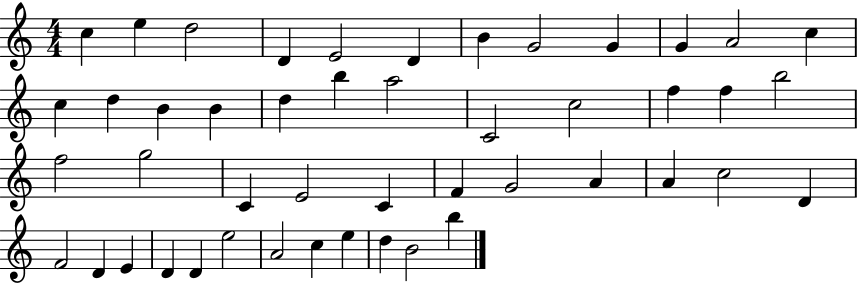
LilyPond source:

{
  \clef treble
  \numericTimeSignature
  \time 4/4
  \key c \major
  c''4 e''4 d''2 | d'4 e'2 d'4 | b'4 g'2 g'4 | g'4 a'2 c''4 | \break c''4 d''4 b'4 b'4 | d''4 b''4 a''2 | c'2 c''2 | f''4 f''4 b''2 | \break f''2 g''2 | c'4 e'2 c'4 | f'4 g'2 a'4 | a'4 c''2 d'4 | \break f'2 d'4 e'4 | d'4 d'4 e''2 | a'2 c''4 e''4 | d''4 b'2 b''4 | \break \bar "|."
}